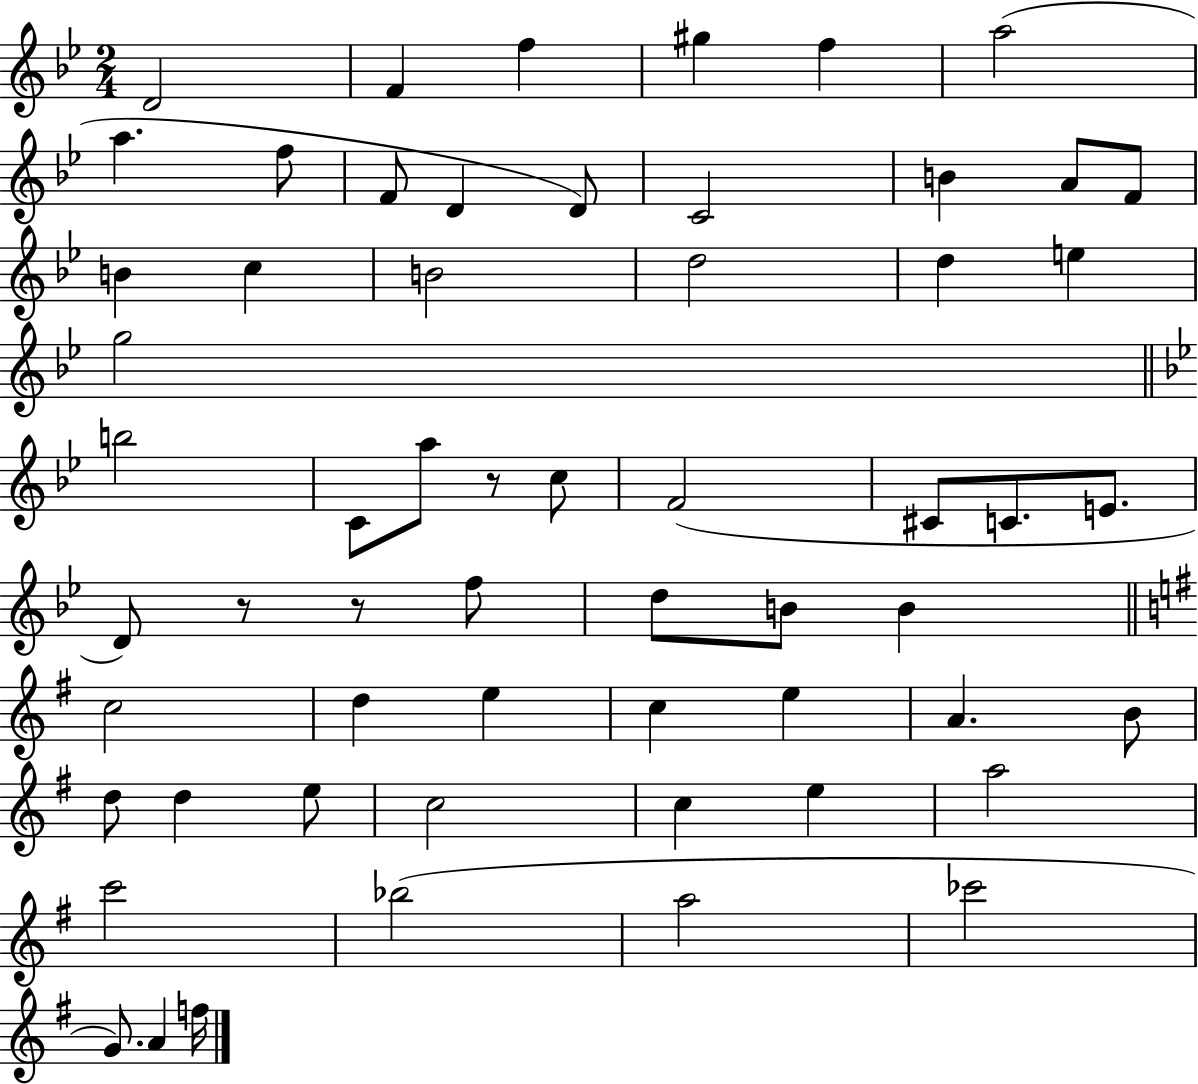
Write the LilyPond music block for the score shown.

{
  \clef treble
  \numericTimeSignature
  \time 2/4
  \key bes \major
  d'2 | f'4 f''4 | gis''4 f''4 | a''2( | \break a''4. f''8 | f'8 d'4 d'8) | c'2 | b'4 a'8 f'8 | \break b'4 c''4 | b'2 | d''2 | d''4 e''4 | \break g''2 | \bar "||" \break \key g \minor b''2 | c'8 a''8 r8 c''8 | f'2( | cis'8 c'8. e'8. | \break d'8) r8 r8 f''8 | d''8 b'8 b'4 | \bar "||" \break \key e \minor c''2 | d''4 e''4 | c''4 e''4 | a'4. b'8 | \break d''8 d''4 e''8 | c''2 | c''4 e''4 | a''2 | \break c'''2 | bes''2( | a''2 | ces'''2 | \break g'8.) a'4 f''16 | \bar "|."
}